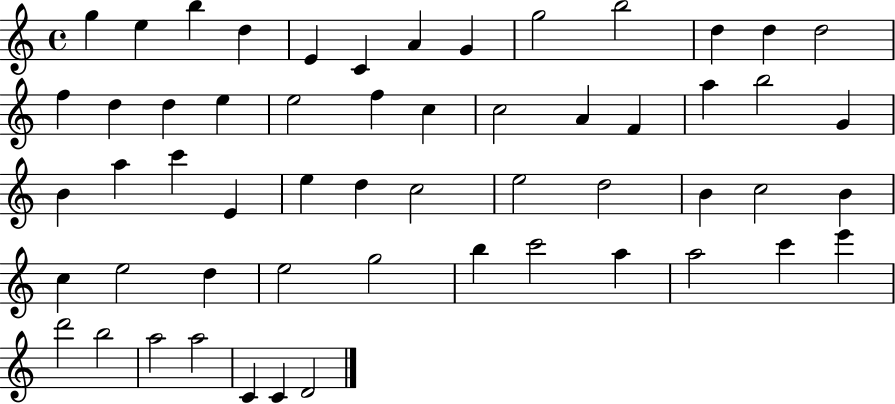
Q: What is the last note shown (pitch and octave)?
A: D4